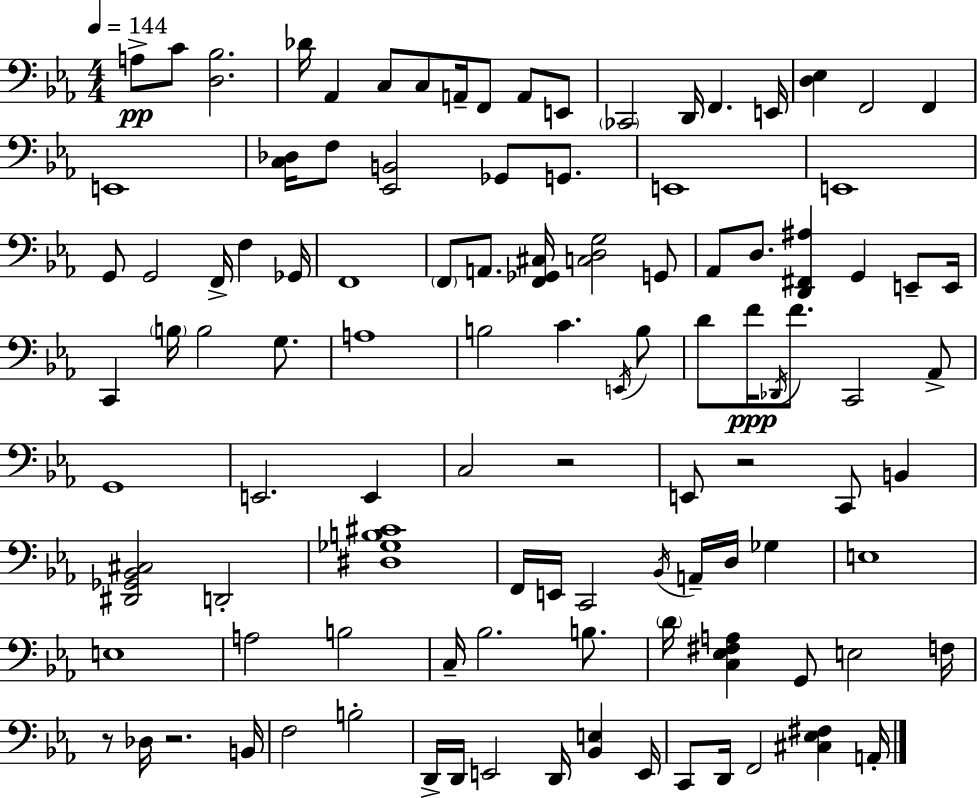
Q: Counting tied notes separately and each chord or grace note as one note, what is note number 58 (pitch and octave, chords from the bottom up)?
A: Ab2